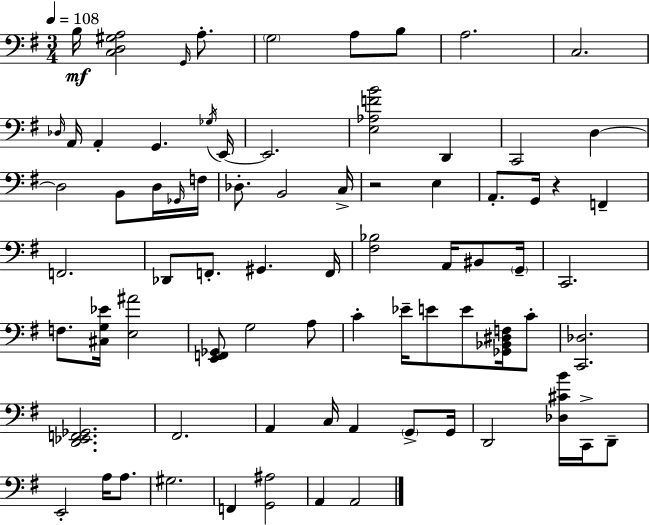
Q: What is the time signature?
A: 3/4